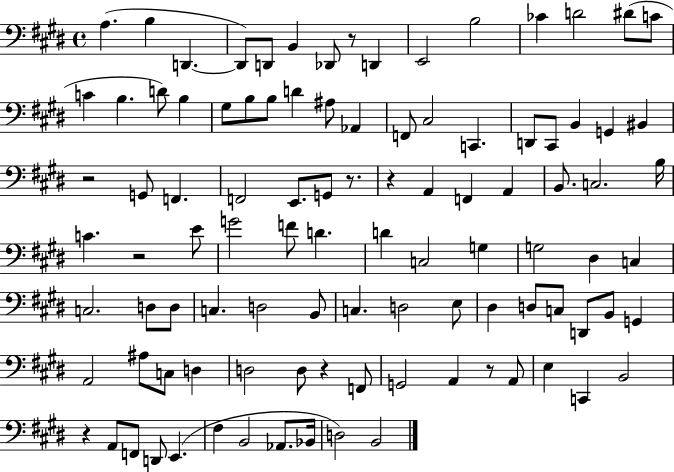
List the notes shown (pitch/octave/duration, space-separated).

A3/q. B3/q D2/q. D2/e D2/e B2/q Db2/e R/e D2/q E2/h B3/h Cb4/q D4/h D#4/e C4/e C4/q B3/q. D4/e B3/q G#3/e B3/e B3/e D4/q A#3/e Ab2/q F2/e C#3/h C2/q. D2/e C#2/e B2/q G2/q B#2/q R/h G2/e F2/q. F2/h E2/e. G2/e R/e. R/q A2/q F2/q A2/q B2/e. C3/h. B3/s C4/q. R/h E4/e G4/h F4/e D4/q. D4/q C3/h G3/q G3/h D#3/q C3/q C3/h. D3/e D3/e C3/q. D3/h B2/e C3/q. D3/h E3/e D#3/q D3/e C3/e D2/e B2/e G2/q A2/h A#3/e C3/e D3/q D3/h D3/e R/q F2/e G2/h A2/q R/e A2/e E3/q C2/q B2/h R/q A2/e F2/e D2/e E2/q. F#3/q B2/h Ab2/e. Bb2/s D3/h B2/h